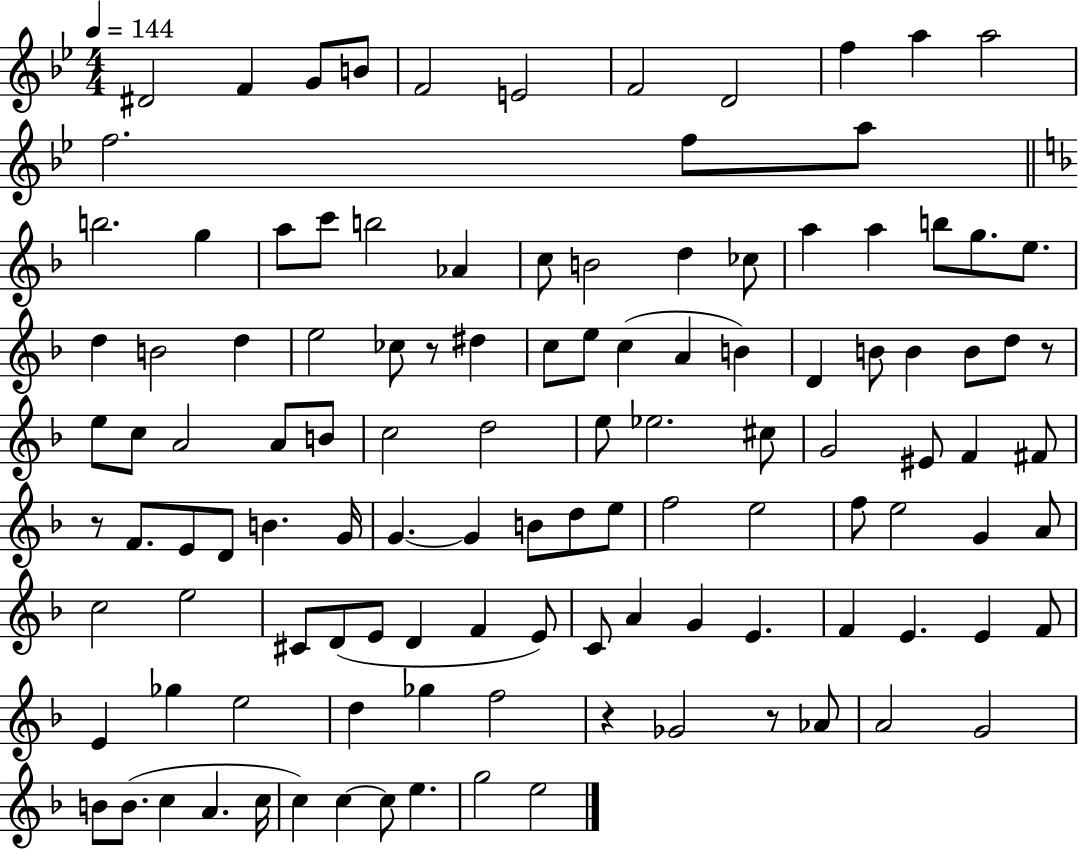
D#4/h F4/q G4/e B4/e F4/h E4/h F4/h D4/h F5/q A5/q A5/h F5/h. F5/e A5/e B5/h. G5/q A5/e C6/e B5/h Ab4/q C5/e B4/h D5/q Cb5/e A5/q A5/q B5/e G5/e. E5/e. D5/q B4/h D5/q E5/h Cb5/e R/e D#5/q C5/e E5/e C5/q A4/q B4/q D4/q B4/e B4/q B4/e D5/e R/e E5/e C5/e A4/h A4/e B4/e C5/h D5/h E5/e Eb5/h. C#5/e G4/h E#4/e F4/q F#4/e R/e F4/e. E4/e D4/e B4/q. G4/s G4/q. G4/q B4/e D5/e E5/e F5/h E5/h F5/e E5/h G4/q A4/e C5/h E5/h C#4/e D4/e E4/e D4/q F4/q E4/e C4/e A4/q G4/q E4/q. F4/q E4/q. E4/q F4/e E4/q Gb5/q E5/h D5/q Gb5/q F5/h R/q Gb4/h R/e Ab4/e A4/h G4/h B4/e B4/e. C5/q A4/q. C5/s C5/q C5/q C5/e E5/q. G5/h E5/h